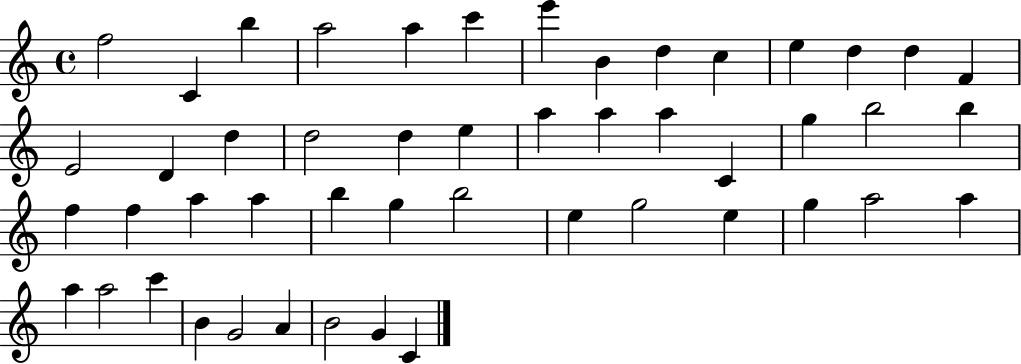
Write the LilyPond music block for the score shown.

{
  \clef treble
  \time 4/4
  \defaultTimeSignature
  \key c \major
  f''2 c'4 b''4 | a''2 a''4 c'''4 | e'''4 b'4 d''4 c''4 | e''4 d''4 d''4 f'4 | \break e'2 d'4 d''4 | d''2 d''4 e''4 | a''4 a''4 a''4 c'4 | g''4 b''2 b''4 | \break f''4 f''4 a''4 a''4 | b''4 g''4 b''2 | e''4 g''2 e''4 | g''4 a''2 a''4 | \break a''4 a''2 c'''4 | b'4 g'2 a'4 | b'2 g'4 c'4 | \bar "|."
}